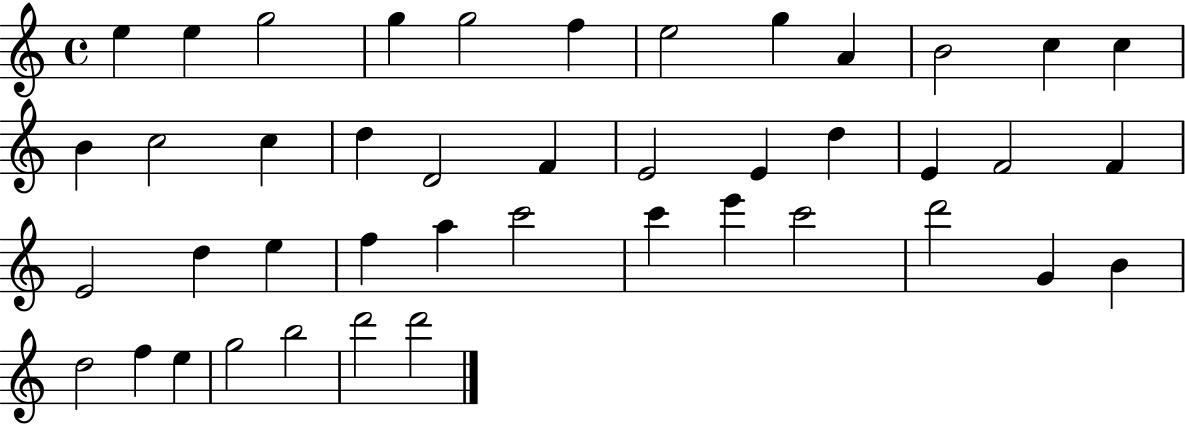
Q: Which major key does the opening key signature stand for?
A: C major